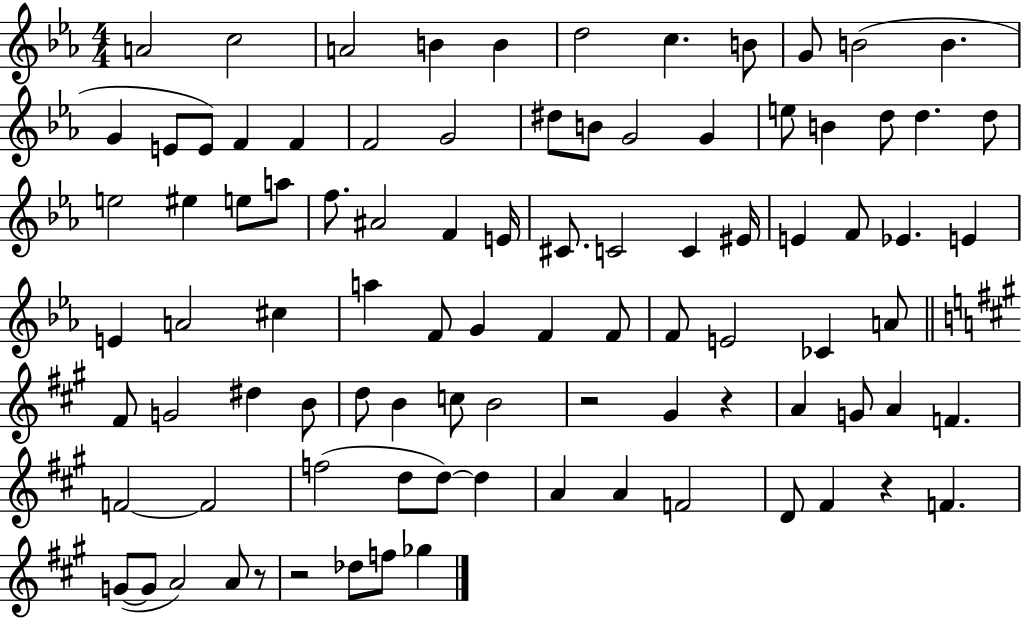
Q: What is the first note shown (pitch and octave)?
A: A4